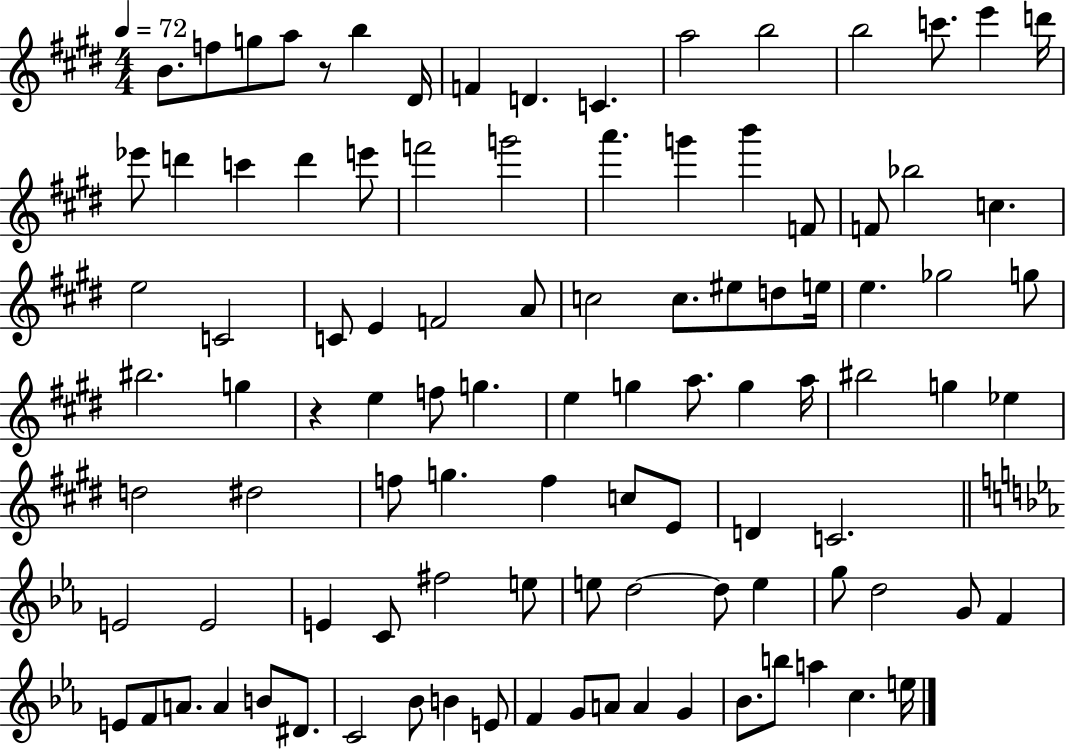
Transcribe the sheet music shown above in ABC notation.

X:1
T:
M:4/4
L:1/8
Q:1/4=72
K:E
B3/2 =f =g a z b2 D/2 | =F2 =D3 =C3 | a4 b4 | b4 =c'3/2 e'2 =d'/2 |
_e' =d'2 =c'2 =d'2 =e' | =f'4 =g'4 | a'3 =g'2 b'2 =F | =F _b4 =c3 |
e4 =C4 | =C E2 =F4 A | =c4 =c3/2 ^e =d =e/2 | e3 _g4 =g |
^b6 =g2 | z2 e2 =f =g3 | e2 =g2 a3/2 =g2 a/2 | ^b4 =g2 _e2 |
=d4 ^d4 | =f =g3 =f2 =c E | =D2 =C6 ||
K:Eb
=E4 =E4 | =E2 C ^f4 =e | =e d4- d =e2 | g d4 G F2 |
=E F =A3/2 =A2 =B ^D3/2 | C4 B =B2 =E | F2 G =A =A2 G2 | B3/2 =b =a2 c3 =e/2 |]